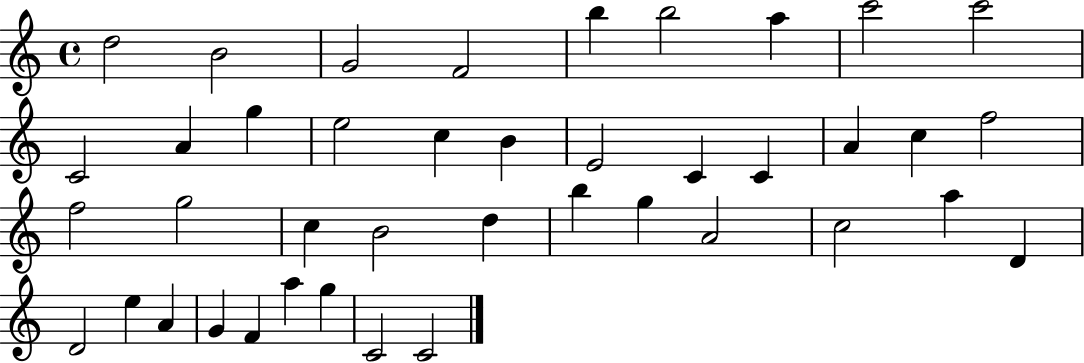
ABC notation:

X:1
T:
M:C
L:1/8
K:C
d4 B4 | G4 F4 | b2 b4 a2 | c'4 c'4 |
C4 A2 g2 | e4 c2 B2 | E4 C2 C2 | A2 c2 f4 |
f4 g4 | c2 B4 d2 | b2 g2 A4 | c4 a2 D2 |
D4 e2 A2 | G2 F2 a2 g2 | C4 C4 |]